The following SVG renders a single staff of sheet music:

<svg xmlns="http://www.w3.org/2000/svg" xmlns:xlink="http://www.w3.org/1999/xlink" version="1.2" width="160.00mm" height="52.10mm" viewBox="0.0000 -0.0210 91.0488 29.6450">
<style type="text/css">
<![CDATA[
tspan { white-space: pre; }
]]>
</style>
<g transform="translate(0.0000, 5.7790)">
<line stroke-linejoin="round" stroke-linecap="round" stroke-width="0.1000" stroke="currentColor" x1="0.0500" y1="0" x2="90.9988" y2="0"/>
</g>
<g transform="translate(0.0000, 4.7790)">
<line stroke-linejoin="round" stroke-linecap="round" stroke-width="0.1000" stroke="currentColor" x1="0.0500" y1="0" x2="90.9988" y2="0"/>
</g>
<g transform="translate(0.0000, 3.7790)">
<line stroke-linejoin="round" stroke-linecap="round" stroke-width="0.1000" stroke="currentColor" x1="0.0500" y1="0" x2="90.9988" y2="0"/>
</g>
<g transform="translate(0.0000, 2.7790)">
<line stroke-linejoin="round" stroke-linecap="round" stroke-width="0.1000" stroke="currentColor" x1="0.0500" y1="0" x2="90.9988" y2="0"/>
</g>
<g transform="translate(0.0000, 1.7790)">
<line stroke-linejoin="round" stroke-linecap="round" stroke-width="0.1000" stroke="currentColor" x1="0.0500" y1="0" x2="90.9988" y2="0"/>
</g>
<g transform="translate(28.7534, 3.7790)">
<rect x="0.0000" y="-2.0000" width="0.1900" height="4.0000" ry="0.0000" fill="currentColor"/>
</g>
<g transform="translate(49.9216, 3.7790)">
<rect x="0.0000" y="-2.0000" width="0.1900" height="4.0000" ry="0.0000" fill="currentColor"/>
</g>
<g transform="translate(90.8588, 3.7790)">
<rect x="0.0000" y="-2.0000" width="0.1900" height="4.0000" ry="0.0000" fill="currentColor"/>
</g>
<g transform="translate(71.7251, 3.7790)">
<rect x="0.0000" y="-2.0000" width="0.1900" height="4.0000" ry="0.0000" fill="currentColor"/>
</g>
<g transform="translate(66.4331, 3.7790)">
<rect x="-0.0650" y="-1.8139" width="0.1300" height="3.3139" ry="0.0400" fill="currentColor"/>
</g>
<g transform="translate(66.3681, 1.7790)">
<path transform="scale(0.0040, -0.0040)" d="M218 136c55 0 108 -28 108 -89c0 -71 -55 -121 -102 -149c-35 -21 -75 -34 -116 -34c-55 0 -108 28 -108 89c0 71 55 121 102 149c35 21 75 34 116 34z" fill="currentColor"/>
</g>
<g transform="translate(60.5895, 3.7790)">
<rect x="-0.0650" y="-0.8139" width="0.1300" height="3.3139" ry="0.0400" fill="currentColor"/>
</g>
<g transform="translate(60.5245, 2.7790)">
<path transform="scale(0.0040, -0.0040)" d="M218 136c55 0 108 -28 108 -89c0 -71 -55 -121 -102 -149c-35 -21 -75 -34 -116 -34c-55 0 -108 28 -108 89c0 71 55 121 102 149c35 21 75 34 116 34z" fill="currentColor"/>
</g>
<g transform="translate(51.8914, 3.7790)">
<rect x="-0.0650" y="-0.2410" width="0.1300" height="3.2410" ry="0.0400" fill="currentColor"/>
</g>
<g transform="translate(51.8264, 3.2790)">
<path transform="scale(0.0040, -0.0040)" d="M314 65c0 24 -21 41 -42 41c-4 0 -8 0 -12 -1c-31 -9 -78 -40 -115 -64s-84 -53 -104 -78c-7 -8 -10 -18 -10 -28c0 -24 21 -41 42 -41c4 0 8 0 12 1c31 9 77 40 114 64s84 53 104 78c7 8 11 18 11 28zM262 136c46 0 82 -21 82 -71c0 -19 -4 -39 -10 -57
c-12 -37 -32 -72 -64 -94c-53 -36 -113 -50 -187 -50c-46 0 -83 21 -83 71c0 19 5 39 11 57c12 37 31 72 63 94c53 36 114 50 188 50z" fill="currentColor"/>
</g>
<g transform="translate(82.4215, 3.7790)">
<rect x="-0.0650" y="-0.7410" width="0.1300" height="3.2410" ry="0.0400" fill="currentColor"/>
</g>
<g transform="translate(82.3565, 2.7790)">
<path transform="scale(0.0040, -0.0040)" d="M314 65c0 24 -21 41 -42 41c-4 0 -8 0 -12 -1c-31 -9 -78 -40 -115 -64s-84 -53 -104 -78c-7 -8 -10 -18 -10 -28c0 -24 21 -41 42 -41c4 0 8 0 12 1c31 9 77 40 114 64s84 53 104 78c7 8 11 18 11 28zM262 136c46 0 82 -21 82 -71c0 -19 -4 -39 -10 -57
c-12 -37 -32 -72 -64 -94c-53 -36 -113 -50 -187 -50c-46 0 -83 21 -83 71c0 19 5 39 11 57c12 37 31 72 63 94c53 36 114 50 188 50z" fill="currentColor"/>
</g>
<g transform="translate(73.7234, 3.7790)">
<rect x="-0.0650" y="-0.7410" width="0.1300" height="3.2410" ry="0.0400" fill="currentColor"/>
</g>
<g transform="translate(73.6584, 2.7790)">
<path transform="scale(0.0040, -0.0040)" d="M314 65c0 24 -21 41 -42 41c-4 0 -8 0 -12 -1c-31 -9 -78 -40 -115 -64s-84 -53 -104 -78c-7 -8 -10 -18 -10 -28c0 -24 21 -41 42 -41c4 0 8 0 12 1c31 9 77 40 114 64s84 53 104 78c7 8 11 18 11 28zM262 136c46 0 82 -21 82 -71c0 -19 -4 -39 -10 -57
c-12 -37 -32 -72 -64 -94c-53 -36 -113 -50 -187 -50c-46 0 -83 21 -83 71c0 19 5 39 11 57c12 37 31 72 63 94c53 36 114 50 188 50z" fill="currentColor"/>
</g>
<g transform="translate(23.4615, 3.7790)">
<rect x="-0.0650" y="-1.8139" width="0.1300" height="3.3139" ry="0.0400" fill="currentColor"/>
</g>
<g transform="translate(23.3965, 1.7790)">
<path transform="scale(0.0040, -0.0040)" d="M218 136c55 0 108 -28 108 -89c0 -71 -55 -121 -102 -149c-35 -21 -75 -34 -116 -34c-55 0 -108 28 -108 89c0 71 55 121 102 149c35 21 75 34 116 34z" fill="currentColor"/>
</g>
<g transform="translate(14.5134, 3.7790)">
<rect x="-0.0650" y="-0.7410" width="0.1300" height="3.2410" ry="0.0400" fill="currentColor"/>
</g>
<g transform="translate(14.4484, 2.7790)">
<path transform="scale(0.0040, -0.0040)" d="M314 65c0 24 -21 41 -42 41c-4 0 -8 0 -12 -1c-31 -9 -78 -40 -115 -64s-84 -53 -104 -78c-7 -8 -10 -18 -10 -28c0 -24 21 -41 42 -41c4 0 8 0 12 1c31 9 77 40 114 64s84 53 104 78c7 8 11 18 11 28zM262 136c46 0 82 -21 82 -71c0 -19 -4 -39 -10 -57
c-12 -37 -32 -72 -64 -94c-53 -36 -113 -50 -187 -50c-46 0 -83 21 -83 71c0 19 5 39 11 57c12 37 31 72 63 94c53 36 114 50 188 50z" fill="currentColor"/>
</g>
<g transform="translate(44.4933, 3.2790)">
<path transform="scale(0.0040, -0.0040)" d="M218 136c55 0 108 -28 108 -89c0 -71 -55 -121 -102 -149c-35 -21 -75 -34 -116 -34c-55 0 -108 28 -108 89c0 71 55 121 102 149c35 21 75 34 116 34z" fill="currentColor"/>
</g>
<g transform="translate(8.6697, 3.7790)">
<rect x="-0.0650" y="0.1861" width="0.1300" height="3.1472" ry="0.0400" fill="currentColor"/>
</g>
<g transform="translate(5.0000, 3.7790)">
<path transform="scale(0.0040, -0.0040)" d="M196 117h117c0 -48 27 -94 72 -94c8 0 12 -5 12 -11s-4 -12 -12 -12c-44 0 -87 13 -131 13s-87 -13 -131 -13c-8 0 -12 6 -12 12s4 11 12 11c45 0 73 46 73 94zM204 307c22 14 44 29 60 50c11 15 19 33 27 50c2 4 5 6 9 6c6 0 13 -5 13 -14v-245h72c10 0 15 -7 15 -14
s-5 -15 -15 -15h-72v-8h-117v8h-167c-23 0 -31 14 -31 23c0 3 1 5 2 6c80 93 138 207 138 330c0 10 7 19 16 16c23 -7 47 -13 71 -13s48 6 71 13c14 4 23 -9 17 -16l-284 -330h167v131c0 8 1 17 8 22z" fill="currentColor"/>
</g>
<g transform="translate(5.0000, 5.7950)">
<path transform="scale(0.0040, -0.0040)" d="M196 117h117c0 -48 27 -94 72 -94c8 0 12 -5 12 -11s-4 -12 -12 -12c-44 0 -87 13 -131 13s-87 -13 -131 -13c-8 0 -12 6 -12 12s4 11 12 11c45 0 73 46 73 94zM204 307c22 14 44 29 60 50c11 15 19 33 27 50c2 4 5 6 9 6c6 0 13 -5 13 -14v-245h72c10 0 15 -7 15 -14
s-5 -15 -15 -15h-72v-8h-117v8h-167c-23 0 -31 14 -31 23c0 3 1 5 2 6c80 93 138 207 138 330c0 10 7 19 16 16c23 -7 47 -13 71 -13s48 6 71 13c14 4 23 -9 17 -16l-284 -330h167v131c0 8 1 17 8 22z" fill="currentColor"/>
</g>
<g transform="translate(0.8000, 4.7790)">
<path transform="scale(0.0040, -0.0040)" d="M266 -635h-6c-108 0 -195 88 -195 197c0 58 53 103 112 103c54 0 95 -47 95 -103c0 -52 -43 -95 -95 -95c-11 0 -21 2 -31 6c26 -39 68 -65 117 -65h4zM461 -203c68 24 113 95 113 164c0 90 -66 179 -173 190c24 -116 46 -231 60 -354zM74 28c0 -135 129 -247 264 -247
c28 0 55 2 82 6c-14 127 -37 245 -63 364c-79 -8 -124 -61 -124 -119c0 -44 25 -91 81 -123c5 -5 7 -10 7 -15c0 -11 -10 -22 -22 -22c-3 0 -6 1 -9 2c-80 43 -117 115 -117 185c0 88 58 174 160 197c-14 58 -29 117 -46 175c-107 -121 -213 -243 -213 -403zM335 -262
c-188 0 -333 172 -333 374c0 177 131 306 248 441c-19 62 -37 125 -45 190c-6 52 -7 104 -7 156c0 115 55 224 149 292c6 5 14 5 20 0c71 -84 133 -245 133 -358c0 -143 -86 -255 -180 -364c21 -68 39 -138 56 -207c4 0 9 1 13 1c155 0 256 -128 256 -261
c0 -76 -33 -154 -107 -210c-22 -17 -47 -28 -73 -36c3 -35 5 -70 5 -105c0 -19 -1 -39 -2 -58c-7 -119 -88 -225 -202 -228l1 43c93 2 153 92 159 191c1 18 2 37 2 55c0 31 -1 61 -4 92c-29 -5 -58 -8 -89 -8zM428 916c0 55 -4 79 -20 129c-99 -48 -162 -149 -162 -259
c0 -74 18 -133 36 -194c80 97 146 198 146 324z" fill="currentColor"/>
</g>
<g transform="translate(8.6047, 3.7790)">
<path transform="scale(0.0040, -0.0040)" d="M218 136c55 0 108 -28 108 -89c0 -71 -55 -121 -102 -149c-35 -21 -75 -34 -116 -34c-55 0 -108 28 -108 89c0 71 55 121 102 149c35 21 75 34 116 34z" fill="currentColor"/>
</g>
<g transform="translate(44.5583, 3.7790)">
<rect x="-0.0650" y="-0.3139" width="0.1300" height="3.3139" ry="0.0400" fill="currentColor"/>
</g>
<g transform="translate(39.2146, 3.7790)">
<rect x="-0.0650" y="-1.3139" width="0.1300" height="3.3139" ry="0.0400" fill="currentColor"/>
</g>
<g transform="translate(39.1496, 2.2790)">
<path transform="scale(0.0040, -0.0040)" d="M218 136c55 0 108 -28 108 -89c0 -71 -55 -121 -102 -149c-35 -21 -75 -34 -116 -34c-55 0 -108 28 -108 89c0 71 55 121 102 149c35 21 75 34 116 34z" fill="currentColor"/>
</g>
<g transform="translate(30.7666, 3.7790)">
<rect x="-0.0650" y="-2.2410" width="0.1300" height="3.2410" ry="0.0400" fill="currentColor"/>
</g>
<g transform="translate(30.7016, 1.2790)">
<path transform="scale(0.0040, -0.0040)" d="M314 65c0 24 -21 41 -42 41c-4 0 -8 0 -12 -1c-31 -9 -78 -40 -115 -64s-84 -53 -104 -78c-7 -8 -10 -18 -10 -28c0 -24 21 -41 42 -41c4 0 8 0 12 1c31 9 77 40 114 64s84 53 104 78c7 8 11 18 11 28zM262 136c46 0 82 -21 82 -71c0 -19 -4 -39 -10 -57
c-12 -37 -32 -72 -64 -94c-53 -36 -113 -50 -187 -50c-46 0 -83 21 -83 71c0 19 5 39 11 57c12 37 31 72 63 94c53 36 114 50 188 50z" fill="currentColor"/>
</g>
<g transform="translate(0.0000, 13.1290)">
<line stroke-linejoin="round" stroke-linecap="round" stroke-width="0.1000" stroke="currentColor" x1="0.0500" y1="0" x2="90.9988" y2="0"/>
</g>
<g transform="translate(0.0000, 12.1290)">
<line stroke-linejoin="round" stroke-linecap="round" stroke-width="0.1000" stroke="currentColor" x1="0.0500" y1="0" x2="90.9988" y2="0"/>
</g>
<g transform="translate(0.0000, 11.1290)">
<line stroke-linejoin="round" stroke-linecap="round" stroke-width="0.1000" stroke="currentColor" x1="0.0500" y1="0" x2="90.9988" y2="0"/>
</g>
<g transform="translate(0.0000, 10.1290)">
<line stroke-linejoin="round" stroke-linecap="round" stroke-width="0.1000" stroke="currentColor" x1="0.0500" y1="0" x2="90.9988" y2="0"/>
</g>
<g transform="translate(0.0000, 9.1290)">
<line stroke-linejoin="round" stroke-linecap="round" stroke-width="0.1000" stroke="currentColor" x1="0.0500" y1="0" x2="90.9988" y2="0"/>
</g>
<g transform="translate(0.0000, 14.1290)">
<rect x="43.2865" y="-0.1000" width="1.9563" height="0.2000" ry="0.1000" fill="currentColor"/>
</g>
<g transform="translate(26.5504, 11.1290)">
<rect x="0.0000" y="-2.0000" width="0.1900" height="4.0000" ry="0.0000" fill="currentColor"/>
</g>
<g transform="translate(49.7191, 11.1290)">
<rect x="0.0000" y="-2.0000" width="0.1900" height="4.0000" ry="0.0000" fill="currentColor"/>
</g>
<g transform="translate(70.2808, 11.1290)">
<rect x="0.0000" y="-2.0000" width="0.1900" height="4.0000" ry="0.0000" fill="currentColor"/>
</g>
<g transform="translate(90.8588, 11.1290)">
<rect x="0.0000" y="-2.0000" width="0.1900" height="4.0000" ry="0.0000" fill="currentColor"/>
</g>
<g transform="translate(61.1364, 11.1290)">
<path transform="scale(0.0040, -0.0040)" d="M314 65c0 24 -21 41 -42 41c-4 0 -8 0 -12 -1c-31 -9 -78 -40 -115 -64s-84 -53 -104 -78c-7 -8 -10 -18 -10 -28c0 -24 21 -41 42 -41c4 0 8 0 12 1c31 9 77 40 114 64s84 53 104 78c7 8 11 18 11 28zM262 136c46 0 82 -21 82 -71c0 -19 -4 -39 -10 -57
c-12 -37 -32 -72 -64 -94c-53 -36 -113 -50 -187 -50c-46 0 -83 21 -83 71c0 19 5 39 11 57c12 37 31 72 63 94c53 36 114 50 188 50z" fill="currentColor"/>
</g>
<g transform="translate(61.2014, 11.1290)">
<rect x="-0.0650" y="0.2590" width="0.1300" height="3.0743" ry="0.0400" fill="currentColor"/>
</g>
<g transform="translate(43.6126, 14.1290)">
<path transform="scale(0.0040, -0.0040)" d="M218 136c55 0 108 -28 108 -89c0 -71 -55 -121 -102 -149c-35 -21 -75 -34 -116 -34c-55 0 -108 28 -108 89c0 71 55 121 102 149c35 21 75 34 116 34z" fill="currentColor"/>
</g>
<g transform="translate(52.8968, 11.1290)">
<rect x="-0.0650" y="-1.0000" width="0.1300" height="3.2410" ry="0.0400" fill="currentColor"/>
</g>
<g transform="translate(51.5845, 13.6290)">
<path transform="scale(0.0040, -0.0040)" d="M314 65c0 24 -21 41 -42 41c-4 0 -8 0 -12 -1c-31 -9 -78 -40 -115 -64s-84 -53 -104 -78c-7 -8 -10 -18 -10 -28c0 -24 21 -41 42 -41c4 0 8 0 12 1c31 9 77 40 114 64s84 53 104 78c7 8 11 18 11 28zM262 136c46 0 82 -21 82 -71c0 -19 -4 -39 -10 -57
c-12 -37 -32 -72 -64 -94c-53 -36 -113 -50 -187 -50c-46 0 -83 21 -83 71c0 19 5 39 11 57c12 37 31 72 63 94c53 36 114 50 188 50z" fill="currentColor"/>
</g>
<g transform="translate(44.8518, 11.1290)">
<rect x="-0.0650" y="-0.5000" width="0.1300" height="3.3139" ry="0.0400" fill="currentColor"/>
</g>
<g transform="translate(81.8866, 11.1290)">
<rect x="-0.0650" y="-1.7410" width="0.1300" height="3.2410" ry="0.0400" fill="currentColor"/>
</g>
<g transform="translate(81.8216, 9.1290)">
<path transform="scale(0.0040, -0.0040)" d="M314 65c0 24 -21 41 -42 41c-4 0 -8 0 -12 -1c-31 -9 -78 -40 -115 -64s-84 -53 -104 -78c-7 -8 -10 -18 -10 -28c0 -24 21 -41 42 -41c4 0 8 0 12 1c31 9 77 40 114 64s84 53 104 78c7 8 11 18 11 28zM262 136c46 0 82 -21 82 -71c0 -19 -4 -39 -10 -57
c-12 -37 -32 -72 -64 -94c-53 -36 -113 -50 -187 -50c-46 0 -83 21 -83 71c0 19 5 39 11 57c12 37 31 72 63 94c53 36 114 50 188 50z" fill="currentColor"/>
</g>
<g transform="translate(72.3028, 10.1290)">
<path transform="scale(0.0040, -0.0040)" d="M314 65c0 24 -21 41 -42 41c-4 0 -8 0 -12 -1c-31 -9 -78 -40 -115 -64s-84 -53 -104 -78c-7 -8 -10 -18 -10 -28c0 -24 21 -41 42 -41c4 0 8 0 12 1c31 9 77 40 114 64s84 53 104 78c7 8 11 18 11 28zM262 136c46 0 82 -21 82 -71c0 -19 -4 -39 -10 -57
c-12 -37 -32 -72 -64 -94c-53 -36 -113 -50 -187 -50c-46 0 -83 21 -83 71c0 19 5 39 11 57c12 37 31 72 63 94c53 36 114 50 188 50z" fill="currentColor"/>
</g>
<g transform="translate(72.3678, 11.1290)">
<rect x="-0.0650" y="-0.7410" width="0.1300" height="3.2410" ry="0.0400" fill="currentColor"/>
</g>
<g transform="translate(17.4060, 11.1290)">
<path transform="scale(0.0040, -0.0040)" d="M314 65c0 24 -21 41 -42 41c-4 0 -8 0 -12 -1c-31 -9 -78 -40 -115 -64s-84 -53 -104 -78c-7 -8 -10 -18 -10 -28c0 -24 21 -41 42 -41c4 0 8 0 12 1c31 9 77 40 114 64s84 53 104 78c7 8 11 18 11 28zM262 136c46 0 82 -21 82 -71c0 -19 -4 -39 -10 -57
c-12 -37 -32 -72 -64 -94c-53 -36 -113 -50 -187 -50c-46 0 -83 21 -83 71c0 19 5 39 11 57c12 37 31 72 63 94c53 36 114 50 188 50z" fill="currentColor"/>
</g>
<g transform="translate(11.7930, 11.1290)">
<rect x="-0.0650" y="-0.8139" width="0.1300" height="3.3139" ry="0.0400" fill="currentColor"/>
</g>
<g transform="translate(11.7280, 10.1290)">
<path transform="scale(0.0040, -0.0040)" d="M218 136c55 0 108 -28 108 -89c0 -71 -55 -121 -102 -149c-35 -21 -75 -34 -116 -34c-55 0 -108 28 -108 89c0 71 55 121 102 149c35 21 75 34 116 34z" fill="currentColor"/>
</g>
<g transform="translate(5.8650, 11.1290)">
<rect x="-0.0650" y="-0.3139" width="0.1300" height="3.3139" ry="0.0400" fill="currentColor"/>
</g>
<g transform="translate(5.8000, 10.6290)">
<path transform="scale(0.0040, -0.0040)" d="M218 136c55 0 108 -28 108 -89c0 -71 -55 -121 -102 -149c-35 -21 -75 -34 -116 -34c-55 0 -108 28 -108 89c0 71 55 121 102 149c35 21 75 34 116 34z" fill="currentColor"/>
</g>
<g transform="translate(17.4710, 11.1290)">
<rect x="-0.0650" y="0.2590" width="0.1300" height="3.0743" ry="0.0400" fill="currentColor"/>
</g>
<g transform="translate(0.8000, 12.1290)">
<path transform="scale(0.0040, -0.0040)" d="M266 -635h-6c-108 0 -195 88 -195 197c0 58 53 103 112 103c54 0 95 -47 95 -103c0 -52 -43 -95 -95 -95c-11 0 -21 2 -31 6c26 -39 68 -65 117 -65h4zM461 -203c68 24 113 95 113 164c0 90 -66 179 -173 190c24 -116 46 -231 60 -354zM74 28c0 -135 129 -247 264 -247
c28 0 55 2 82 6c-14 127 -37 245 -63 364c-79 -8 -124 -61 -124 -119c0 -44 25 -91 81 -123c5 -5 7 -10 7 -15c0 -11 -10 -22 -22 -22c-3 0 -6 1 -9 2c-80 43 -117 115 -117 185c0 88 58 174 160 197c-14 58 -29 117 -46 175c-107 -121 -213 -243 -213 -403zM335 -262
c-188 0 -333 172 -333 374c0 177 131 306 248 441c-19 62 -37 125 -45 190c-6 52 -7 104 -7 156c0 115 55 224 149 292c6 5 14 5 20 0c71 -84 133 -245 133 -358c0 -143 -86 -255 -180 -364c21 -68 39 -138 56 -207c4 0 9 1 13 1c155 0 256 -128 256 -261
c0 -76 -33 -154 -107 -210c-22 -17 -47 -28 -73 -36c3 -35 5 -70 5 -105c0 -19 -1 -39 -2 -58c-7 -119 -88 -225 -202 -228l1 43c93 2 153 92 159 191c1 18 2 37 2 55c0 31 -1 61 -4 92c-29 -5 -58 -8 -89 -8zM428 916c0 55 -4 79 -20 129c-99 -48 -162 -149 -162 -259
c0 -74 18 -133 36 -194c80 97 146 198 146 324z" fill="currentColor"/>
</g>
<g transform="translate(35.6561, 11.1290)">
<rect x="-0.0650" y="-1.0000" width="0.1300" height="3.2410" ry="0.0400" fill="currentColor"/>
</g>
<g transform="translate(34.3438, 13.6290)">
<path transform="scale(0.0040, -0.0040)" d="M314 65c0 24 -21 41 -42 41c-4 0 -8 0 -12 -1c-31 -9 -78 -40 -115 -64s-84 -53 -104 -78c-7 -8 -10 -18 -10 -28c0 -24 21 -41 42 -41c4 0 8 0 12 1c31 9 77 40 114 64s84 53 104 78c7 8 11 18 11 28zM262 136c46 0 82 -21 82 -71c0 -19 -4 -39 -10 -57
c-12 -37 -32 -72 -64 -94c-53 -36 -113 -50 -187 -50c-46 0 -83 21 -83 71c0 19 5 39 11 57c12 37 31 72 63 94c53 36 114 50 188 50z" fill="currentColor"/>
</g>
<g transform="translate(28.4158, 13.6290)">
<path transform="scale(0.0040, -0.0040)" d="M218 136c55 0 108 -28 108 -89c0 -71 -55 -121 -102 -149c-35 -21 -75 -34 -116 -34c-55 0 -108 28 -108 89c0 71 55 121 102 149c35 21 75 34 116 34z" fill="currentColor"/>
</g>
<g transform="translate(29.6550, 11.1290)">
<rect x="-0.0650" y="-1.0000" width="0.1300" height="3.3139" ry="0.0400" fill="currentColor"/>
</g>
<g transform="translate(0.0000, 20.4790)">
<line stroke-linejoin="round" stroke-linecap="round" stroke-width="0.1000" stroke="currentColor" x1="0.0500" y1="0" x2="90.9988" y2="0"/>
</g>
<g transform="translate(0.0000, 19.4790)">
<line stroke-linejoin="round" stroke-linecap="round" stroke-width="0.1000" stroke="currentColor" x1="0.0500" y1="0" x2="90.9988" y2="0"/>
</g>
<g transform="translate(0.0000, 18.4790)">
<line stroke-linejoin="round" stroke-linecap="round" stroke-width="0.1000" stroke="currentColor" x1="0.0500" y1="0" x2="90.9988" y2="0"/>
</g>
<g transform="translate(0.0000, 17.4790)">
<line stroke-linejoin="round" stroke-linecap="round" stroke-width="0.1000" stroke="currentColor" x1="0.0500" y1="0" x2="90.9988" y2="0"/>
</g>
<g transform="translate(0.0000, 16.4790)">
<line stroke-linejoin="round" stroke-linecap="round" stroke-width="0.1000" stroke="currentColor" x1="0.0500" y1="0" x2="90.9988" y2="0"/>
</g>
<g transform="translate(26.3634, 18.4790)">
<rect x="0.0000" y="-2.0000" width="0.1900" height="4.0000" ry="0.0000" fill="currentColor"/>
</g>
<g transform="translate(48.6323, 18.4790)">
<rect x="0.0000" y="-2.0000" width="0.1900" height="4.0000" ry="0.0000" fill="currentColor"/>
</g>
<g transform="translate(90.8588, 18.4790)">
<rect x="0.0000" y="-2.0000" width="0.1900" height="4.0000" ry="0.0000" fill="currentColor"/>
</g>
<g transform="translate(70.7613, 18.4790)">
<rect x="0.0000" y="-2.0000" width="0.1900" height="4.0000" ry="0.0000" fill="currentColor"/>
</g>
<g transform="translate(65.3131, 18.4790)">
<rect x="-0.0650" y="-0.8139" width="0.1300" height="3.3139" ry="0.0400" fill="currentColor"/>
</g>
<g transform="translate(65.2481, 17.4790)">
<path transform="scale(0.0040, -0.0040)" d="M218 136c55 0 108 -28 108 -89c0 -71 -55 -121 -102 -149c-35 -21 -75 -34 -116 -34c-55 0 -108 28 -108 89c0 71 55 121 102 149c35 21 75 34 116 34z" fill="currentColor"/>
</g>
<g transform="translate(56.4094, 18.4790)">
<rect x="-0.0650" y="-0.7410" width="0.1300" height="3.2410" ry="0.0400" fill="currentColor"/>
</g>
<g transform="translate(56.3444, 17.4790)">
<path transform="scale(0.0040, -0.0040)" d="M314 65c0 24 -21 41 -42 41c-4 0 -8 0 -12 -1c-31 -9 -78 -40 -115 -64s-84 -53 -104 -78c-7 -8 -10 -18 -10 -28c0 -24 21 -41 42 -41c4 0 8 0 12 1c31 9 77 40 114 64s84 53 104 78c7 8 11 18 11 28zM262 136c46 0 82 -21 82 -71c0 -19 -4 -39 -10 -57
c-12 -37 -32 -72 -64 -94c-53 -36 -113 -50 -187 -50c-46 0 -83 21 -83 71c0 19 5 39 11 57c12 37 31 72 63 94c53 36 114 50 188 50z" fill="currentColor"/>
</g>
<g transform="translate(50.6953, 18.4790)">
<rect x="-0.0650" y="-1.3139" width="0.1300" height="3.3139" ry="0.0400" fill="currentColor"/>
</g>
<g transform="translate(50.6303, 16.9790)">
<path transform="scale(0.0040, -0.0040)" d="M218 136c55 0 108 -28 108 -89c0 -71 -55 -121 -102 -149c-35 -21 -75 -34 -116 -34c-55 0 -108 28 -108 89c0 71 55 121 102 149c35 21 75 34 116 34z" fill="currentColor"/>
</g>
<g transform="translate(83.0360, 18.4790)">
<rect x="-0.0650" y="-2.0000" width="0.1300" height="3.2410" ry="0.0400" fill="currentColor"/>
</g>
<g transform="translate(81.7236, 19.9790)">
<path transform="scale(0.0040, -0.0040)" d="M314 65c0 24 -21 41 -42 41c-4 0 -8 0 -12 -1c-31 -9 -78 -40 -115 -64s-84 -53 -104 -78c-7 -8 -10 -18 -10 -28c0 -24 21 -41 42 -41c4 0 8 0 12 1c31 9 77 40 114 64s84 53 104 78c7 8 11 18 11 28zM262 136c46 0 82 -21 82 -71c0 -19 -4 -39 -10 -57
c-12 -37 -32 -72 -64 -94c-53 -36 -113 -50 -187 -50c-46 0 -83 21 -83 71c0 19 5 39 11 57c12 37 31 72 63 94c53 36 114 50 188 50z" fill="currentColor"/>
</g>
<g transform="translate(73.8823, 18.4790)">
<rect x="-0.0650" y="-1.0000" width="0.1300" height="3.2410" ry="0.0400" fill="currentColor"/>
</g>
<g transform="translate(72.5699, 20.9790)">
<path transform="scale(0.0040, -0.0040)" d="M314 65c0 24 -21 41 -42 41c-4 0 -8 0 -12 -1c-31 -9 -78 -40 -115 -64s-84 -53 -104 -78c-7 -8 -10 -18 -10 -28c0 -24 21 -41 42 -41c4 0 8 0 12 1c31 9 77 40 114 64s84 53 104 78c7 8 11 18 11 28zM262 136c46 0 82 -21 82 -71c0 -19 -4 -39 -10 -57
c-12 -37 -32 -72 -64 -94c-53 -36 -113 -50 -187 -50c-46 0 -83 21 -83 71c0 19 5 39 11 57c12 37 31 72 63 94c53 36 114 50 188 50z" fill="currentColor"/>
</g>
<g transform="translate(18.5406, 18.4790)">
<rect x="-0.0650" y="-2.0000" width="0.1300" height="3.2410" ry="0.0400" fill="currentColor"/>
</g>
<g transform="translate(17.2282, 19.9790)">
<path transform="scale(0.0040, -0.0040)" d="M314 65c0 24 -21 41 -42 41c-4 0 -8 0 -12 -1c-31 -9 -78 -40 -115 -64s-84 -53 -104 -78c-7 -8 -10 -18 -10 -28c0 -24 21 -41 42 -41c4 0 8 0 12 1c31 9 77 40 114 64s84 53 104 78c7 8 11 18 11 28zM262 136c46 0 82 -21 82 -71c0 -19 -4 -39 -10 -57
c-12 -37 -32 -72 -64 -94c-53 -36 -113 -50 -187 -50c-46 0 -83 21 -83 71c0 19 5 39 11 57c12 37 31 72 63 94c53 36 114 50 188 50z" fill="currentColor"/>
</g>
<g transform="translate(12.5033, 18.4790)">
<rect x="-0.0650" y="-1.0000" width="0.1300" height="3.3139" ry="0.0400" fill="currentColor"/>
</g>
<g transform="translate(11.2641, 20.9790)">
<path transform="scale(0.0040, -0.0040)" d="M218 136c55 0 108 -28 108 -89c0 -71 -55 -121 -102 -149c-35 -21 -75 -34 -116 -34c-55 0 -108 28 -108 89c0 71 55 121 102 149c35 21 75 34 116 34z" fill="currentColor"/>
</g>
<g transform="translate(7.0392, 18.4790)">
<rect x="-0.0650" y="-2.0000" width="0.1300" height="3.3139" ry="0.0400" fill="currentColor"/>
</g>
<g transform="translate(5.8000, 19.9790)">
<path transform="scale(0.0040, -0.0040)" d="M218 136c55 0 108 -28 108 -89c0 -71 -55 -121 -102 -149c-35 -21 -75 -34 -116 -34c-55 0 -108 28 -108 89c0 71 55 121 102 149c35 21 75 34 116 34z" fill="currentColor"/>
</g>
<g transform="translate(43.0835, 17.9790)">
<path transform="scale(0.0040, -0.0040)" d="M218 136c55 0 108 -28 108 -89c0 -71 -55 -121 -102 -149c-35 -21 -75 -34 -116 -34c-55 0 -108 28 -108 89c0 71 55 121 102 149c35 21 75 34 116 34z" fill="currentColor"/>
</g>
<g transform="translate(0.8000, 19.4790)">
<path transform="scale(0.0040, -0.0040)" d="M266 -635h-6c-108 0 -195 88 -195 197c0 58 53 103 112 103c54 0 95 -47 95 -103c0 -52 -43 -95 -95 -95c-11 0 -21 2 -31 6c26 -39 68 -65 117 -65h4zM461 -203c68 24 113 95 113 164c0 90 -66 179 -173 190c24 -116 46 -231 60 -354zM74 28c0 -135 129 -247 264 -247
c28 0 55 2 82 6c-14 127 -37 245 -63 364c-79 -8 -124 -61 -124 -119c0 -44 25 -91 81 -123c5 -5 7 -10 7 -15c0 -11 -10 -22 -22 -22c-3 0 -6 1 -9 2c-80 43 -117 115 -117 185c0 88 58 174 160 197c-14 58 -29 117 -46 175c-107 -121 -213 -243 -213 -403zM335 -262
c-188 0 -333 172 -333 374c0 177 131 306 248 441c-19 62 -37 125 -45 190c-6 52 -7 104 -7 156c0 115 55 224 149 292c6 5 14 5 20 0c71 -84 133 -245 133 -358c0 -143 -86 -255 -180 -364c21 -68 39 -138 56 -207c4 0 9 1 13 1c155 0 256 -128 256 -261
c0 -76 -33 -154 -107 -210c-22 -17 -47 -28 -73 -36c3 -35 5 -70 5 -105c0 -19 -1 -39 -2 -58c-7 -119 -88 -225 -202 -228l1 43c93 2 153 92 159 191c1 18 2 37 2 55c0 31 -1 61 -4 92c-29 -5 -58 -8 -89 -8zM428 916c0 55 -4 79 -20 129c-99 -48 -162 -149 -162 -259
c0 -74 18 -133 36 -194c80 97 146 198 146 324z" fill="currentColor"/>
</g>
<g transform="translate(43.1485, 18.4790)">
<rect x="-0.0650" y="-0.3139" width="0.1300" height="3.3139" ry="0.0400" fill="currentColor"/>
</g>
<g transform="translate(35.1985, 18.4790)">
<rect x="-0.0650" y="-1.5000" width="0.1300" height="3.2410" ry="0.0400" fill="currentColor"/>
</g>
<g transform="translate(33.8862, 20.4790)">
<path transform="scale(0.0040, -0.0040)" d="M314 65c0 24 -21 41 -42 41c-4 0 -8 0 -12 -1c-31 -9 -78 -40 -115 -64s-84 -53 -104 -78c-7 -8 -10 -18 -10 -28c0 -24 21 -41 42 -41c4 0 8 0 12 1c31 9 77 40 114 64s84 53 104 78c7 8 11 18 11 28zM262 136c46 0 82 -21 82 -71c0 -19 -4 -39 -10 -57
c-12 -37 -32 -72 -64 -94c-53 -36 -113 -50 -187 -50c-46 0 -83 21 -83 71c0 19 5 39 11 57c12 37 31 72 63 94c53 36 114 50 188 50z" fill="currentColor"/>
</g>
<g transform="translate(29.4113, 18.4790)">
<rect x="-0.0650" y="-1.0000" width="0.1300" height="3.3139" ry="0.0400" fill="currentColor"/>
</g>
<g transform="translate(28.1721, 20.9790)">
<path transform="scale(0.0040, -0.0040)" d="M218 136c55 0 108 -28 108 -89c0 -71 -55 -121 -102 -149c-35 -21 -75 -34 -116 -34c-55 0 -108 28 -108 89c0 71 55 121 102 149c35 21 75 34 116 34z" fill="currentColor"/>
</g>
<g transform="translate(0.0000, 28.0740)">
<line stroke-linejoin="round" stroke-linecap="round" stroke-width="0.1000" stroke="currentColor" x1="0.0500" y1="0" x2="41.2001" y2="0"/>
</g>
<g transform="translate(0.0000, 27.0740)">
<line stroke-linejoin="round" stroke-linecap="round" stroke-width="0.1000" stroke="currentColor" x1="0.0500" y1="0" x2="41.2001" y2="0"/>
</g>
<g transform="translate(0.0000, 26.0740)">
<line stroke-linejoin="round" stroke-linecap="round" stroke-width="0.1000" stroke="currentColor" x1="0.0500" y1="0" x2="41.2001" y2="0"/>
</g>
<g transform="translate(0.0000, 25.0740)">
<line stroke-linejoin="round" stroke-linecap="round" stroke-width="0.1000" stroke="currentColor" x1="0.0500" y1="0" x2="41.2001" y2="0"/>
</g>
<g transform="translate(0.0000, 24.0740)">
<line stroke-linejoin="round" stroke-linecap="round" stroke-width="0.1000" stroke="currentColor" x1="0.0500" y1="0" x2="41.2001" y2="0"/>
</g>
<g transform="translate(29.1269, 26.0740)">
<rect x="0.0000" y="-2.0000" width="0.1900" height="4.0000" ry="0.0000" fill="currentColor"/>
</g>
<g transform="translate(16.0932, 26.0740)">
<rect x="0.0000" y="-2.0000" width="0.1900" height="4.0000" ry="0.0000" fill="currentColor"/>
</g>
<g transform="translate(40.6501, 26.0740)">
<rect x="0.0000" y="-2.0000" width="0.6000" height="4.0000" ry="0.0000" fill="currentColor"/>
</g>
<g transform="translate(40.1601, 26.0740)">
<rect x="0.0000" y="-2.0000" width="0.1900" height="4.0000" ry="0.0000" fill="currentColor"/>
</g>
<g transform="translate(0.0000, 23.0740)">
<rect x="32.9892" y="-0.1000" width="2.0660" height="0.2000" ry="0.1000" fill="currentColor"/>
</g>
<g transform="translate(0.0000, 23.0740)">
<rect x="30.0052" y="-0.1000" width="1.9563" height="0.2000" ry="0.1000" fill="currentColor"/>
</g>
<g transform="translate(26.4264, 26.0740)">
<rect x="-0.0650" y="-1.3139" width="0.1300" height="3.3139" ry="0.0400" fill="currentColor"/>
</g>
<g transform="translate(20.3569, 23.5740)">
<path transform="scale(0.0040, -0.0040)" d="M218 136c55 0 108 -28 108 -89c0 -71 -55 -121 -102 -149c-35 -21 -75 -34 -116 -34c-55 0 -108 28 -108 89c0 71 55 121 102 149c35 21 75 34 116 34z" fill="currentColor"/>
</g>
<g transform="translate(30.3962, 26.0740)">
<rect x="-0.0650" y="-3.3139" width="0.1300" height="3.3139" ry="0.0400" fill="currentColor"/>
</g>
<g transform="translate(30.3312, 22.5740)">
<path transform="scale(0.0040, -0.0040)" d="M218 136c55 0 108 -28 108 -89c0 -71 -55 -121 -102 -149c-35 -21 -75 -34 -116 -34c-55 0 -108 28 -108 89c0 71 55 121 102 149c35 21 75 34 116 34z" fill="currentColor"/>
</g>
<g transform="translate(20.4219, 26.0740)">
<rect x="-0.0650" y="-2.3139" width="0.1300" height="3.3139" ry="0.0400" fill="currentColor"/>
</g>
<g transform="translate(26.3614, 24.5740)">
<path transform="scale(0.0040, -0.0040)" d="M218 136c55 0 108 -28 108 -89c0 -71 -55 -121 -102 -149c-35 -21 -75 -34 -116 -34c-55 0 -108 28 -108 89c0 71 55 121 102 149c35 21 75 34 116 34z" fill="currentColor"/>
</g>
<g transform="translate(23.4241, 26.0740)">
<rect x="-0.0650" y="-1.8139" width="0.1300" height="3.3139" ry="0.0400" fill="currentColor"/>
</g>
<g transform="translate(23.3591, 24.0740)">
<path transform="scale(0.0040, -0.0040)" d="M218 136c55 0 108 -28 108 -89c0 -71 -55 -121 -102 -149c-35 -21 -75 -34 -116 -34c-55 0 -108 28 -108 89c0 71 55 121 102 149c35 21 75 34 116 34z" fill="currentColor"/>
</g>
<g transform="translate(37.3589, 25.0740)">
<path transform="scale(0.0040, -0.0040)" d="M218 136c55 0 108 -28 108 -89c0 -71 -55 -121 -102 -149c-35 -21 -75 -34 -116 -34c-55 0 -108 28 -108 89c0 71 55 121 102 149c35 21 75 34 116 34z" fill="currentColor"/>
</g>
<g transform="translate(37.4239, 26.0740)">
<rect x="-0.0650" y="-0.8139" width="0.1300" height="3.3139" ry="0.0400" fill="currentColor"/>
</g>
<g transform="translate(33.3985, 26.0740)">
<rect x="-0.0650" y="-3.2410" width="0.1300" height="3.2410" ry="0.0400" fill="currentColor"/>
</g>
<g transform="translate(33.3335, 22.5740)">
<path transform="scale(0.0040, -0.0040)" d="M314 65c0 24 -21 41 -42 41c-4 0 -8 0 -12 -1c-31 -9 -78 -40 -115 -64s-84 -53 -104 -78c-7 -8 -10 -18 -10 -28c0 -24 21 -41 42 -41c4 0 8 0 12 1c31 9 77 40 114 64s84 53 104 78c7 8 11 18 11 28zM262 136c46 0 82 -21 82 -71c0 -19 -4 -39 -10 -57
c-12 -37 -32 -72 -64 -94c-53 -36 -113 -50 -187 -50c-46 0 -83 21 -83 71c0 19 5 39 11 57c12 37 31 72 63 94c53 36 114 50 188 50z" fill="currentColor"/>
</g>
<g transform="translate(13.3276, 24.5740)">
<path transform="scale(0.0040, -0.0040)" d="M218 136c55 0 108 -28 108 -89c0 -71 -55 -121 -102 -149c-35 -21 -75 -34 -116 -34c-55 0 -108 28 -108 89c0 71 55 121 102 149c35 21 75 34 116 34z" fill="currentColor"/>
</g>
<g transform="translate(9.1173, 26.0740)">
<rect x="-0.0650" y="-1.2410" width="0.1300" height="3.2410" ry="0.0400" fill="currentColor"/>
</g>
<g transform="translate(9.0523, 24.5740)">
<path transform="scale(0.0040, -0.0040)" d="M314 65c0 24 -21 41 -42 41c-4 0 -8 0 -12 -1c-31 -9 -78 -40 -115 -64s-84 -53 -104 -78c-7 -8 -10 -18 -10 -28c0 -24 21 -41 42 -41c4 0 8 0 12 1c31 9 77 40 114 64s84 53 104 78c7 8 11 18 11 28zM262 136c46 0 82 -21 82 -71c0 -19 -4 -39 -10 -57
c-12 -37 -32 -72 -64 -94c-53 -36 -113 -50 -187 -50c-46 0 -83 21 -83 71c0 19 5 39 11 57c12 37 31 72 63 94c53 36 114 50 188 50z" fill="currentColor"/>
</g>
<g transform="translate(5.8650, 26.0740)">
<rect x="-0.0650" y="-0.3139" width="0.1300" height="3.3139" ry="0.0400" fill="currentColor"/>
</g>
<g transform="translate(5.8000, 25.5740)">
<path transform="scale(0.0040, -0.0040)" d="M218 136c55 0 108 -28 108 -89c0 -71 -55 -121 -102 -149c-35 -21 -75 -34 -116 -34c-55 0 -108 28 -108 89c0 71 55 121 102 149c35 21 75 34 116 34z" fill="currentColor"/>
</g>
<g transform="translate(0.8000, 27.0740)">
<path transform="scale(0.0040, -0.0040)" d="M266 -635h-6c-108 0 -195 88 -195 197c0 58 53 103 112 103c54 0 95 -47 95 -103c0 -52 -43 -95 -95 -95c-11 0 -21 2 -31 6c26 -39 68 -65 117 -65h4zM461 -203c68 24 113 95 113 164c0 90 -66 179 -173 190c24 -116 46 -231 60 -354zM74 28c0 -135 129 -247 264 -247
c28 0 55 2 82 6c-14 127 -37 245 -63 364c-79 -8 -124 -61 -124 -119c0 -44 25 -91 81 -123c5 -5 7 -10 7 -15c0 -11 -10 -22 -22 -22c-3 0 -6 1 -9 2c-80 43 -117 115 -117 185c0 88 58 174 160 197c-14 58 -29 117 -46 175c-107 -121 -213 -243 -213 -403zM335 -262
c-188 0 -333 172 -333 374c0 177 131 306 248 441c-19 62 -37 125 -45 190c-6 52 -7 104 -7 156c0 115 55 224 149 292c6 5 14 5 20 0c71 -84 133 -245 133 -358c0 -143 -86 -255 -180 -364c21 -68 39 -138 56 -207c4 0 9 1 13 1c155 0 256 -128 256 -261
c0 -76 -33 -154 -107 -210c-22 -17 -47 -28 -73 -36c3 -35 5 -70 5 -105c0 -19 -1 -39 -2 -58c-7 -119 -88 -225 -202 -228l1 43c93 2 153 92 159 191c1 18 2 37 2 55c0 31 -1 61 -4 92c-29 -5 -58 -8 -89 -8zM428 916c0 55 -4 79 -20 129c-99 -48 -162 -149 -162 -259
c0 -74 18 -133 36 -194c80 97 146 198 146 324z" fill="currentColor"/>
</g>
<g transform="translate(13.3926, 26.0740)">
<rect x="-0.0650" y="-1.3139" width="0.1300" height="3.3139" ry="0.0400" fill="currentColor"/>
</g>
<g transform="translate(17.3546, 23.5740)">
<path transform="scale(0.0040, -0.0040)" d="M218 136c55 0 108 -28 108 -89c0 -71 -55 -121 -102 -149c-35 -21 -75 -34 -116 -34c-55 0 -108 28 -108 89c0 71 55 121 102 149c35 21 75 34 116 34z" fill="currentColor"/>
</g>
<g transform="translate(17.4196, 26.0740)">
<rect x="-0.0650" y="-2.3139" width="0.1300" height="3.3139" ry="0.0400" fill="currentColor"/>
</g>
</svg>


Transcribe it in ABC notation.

X:1
T:
M:4/4
L:1/8
K:C
B2 d4 f2 | g4 e2 c2 | c4 d2 f2 | d4 d4 |
c2 d2 B4 | D2 D4 C2 | D4 B4 | d4 f4 |
F2 D2 F4 | D2 E4 c2 | e2 d4 d2 | D4 F4 |
c2 e4 e2 | g2 g2 f2 e2 | b2 b4 d2 |]